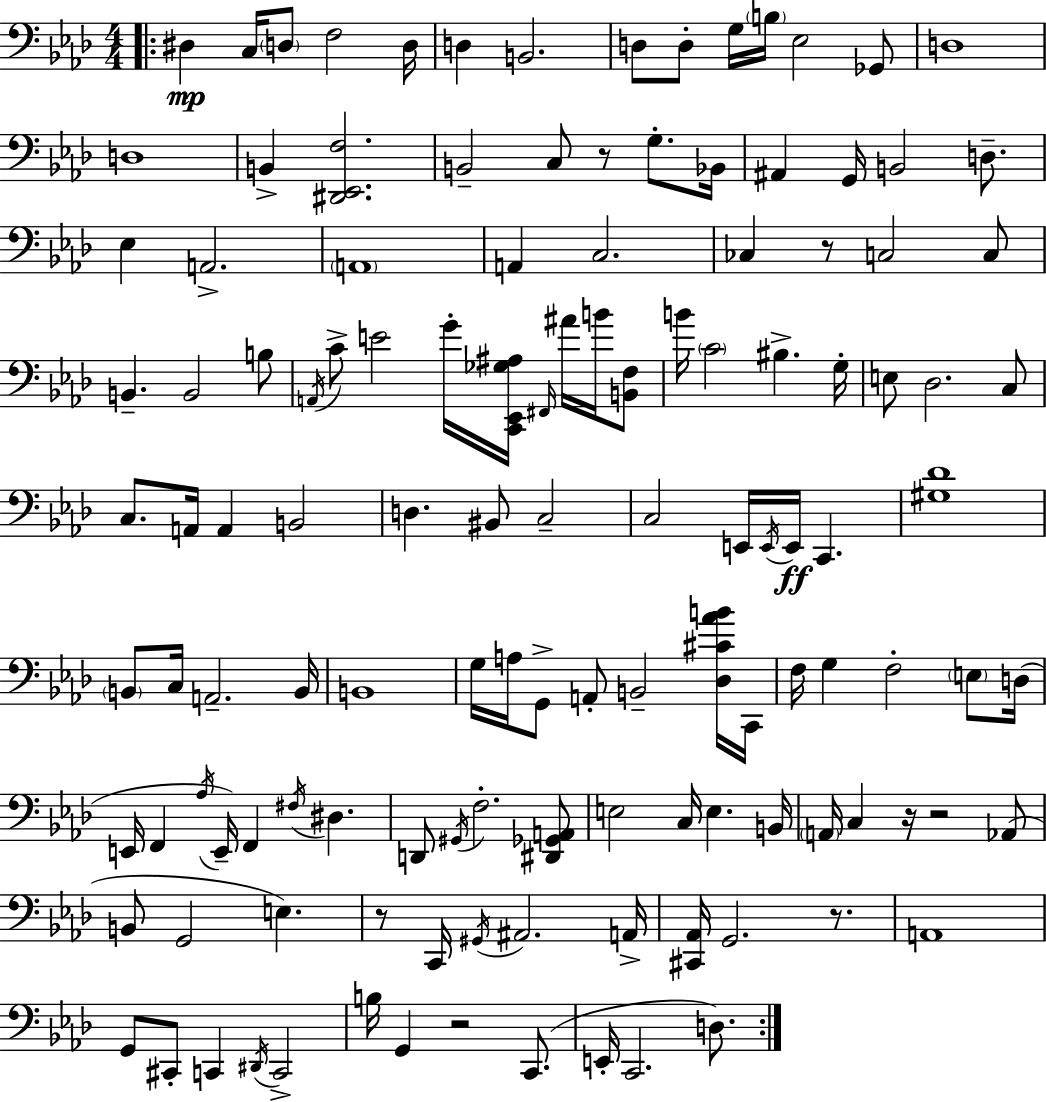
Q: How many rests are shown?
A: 7